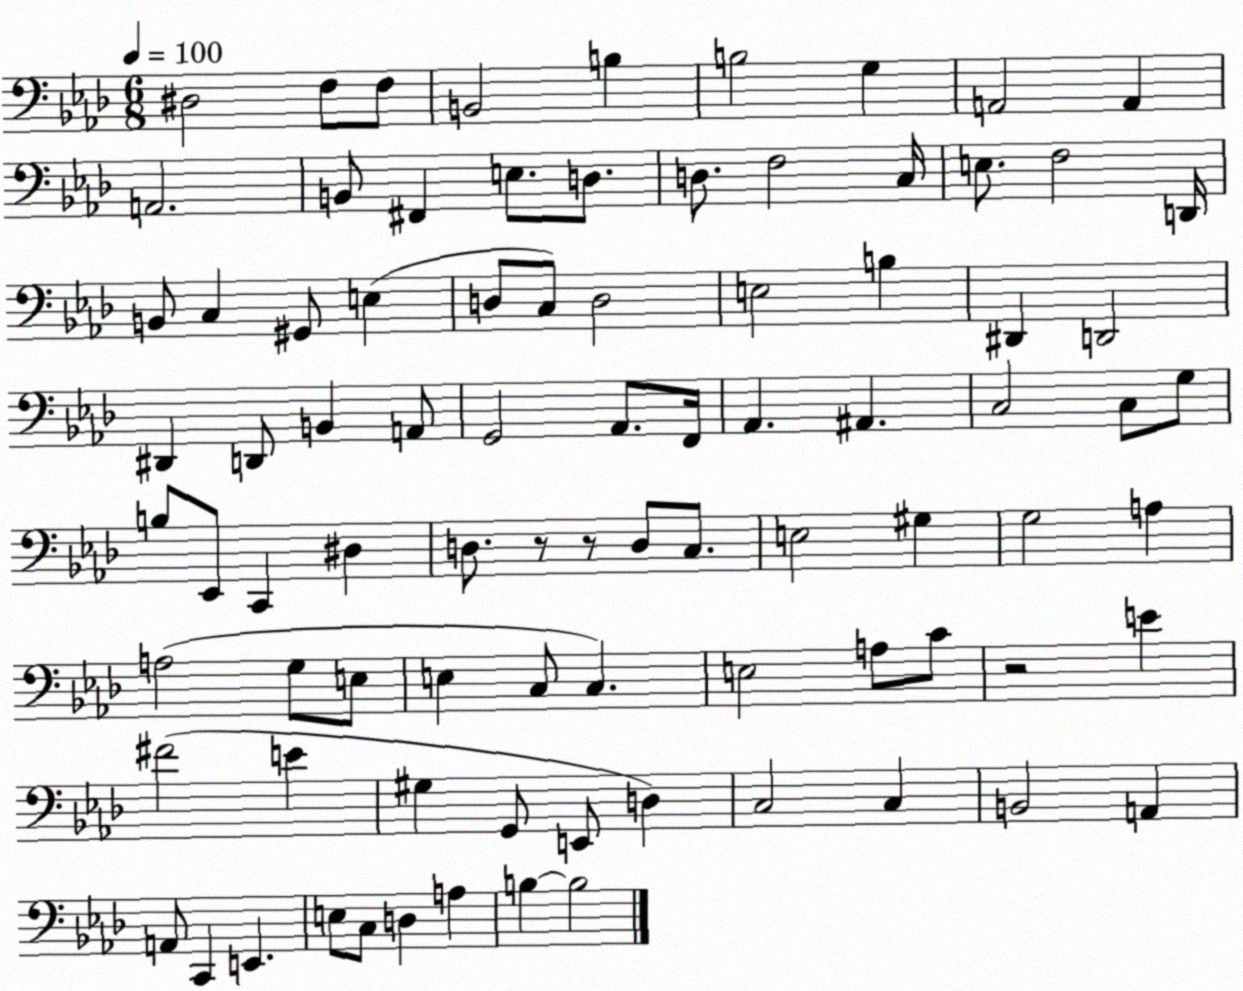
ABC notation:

X:1
T:
M:6/8
L:1/8
Q:1/4=100
K:Ab clef=bass
^D,4 F, F, | =B,,4 =B,2 | =B,4 G,2 | =A,,4 =A,,2 |
=A,,6 | =B,, ^F,,2 =E,3/2 =D,3/2 | =D,3/2 F,4 C,/2 | =E,3/2 F,4 =D,,/2 |
=B,, C,2 ^G,, (=E,2 | =D, C,) =D,4 | =E,4 =B,2 | ^D,,2 =D,,4 |
^D,,2 =D,, =B,,2 =A,, | G,,4 A,,3/2 F,,/2 | A,,3 ^A,,3 | C,4 C, G, |
=B, E,, C,,2 ^D,2 | =D,3/2 z z =D, C,3/2 | =E,4 ^G,2 | G,4 =A,2 |
(=A,4 G, =E, | =E,2 C, C,3) | =E,4 =A, C | z4 =E2 |
(^F4 =E2 | ^G,2 =G,, =E,, =D,2) | C,4 C,2 | =B,,4 =A,,2 |
=A,, C,,2 =E,,3 | =E, C, =D,2 =A,2 | =B,2- =B,4 |]